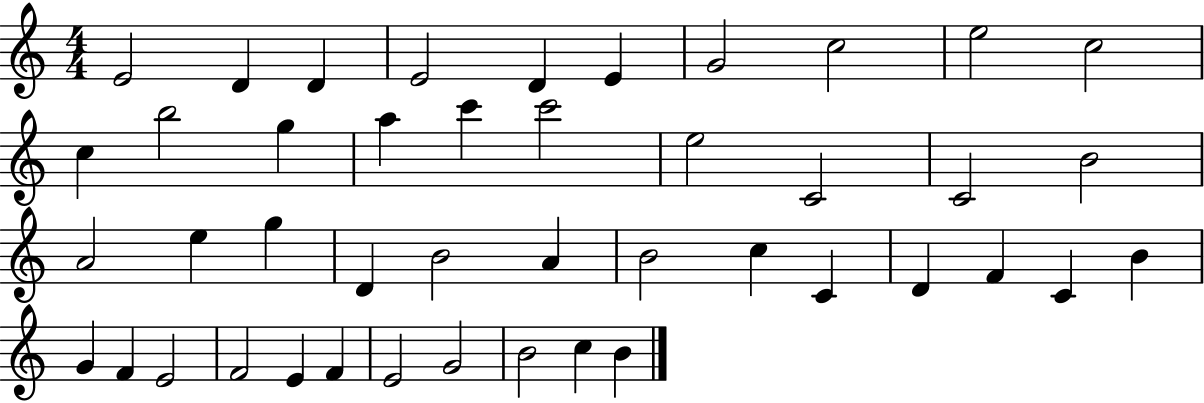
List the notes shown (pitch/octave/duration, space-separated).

E4/h D4/q D4/q E4/h D4/q E4/q G4/h C5/h E5/h C5/h C5/q B5/h G5/q A5/q C6/q C6/h E5/h C4/h C4/h B4/h A4/h E5/q G5/q D4/q B4/h A4/q B4/h C5/q C4/q D4/q F4/q C4/q B4/q G4/q F4/q E4/h F4/h E4/q F4/q E4/h G4/h B4/h C5/q B4/q